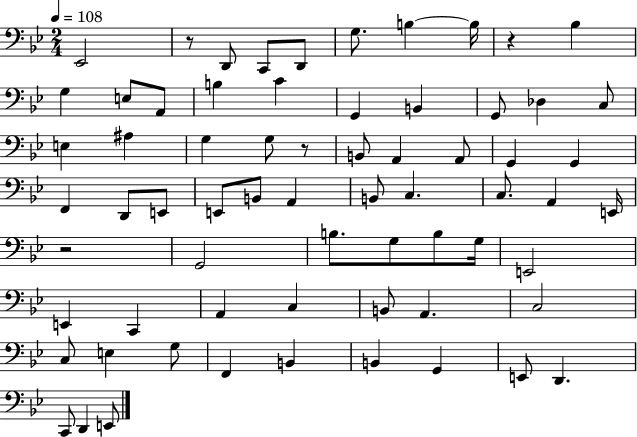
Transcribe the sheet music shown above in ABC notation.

X:1
T:
M:2/4
L:1/8
Q:1/4=108
K:Bb clef=bass
E,,4 | z D,, C,, D,, | G,3/2 =B,2- =B,/2 | z2 B,2 |
G,2 =E, A,, | =B,2 C2 | G,,2 =B,,2 | G,, _D,2 C, |
=E,2 ^A,2 | G,2 G, z | =B,, A,,2 A,, | G,,2 G,,2 |
F,,2 D,, =E,, | =E,, =B,, A,,2 | =B,, C,3 | C,3/2 A,,2 =E,,/2 |
z4 | G,,4 | =B,3/2 G, =B, G,/2 | =E,,4 |
=E,,2 C,,2 | A,,2 C,2 | =B,, A,,3 | C,4 |
C, =E,2 G, | F,,2 =B,,2 | =B,,2 G,,2 | =E,, D,,3 |
C,, D,,2 =E,, |]